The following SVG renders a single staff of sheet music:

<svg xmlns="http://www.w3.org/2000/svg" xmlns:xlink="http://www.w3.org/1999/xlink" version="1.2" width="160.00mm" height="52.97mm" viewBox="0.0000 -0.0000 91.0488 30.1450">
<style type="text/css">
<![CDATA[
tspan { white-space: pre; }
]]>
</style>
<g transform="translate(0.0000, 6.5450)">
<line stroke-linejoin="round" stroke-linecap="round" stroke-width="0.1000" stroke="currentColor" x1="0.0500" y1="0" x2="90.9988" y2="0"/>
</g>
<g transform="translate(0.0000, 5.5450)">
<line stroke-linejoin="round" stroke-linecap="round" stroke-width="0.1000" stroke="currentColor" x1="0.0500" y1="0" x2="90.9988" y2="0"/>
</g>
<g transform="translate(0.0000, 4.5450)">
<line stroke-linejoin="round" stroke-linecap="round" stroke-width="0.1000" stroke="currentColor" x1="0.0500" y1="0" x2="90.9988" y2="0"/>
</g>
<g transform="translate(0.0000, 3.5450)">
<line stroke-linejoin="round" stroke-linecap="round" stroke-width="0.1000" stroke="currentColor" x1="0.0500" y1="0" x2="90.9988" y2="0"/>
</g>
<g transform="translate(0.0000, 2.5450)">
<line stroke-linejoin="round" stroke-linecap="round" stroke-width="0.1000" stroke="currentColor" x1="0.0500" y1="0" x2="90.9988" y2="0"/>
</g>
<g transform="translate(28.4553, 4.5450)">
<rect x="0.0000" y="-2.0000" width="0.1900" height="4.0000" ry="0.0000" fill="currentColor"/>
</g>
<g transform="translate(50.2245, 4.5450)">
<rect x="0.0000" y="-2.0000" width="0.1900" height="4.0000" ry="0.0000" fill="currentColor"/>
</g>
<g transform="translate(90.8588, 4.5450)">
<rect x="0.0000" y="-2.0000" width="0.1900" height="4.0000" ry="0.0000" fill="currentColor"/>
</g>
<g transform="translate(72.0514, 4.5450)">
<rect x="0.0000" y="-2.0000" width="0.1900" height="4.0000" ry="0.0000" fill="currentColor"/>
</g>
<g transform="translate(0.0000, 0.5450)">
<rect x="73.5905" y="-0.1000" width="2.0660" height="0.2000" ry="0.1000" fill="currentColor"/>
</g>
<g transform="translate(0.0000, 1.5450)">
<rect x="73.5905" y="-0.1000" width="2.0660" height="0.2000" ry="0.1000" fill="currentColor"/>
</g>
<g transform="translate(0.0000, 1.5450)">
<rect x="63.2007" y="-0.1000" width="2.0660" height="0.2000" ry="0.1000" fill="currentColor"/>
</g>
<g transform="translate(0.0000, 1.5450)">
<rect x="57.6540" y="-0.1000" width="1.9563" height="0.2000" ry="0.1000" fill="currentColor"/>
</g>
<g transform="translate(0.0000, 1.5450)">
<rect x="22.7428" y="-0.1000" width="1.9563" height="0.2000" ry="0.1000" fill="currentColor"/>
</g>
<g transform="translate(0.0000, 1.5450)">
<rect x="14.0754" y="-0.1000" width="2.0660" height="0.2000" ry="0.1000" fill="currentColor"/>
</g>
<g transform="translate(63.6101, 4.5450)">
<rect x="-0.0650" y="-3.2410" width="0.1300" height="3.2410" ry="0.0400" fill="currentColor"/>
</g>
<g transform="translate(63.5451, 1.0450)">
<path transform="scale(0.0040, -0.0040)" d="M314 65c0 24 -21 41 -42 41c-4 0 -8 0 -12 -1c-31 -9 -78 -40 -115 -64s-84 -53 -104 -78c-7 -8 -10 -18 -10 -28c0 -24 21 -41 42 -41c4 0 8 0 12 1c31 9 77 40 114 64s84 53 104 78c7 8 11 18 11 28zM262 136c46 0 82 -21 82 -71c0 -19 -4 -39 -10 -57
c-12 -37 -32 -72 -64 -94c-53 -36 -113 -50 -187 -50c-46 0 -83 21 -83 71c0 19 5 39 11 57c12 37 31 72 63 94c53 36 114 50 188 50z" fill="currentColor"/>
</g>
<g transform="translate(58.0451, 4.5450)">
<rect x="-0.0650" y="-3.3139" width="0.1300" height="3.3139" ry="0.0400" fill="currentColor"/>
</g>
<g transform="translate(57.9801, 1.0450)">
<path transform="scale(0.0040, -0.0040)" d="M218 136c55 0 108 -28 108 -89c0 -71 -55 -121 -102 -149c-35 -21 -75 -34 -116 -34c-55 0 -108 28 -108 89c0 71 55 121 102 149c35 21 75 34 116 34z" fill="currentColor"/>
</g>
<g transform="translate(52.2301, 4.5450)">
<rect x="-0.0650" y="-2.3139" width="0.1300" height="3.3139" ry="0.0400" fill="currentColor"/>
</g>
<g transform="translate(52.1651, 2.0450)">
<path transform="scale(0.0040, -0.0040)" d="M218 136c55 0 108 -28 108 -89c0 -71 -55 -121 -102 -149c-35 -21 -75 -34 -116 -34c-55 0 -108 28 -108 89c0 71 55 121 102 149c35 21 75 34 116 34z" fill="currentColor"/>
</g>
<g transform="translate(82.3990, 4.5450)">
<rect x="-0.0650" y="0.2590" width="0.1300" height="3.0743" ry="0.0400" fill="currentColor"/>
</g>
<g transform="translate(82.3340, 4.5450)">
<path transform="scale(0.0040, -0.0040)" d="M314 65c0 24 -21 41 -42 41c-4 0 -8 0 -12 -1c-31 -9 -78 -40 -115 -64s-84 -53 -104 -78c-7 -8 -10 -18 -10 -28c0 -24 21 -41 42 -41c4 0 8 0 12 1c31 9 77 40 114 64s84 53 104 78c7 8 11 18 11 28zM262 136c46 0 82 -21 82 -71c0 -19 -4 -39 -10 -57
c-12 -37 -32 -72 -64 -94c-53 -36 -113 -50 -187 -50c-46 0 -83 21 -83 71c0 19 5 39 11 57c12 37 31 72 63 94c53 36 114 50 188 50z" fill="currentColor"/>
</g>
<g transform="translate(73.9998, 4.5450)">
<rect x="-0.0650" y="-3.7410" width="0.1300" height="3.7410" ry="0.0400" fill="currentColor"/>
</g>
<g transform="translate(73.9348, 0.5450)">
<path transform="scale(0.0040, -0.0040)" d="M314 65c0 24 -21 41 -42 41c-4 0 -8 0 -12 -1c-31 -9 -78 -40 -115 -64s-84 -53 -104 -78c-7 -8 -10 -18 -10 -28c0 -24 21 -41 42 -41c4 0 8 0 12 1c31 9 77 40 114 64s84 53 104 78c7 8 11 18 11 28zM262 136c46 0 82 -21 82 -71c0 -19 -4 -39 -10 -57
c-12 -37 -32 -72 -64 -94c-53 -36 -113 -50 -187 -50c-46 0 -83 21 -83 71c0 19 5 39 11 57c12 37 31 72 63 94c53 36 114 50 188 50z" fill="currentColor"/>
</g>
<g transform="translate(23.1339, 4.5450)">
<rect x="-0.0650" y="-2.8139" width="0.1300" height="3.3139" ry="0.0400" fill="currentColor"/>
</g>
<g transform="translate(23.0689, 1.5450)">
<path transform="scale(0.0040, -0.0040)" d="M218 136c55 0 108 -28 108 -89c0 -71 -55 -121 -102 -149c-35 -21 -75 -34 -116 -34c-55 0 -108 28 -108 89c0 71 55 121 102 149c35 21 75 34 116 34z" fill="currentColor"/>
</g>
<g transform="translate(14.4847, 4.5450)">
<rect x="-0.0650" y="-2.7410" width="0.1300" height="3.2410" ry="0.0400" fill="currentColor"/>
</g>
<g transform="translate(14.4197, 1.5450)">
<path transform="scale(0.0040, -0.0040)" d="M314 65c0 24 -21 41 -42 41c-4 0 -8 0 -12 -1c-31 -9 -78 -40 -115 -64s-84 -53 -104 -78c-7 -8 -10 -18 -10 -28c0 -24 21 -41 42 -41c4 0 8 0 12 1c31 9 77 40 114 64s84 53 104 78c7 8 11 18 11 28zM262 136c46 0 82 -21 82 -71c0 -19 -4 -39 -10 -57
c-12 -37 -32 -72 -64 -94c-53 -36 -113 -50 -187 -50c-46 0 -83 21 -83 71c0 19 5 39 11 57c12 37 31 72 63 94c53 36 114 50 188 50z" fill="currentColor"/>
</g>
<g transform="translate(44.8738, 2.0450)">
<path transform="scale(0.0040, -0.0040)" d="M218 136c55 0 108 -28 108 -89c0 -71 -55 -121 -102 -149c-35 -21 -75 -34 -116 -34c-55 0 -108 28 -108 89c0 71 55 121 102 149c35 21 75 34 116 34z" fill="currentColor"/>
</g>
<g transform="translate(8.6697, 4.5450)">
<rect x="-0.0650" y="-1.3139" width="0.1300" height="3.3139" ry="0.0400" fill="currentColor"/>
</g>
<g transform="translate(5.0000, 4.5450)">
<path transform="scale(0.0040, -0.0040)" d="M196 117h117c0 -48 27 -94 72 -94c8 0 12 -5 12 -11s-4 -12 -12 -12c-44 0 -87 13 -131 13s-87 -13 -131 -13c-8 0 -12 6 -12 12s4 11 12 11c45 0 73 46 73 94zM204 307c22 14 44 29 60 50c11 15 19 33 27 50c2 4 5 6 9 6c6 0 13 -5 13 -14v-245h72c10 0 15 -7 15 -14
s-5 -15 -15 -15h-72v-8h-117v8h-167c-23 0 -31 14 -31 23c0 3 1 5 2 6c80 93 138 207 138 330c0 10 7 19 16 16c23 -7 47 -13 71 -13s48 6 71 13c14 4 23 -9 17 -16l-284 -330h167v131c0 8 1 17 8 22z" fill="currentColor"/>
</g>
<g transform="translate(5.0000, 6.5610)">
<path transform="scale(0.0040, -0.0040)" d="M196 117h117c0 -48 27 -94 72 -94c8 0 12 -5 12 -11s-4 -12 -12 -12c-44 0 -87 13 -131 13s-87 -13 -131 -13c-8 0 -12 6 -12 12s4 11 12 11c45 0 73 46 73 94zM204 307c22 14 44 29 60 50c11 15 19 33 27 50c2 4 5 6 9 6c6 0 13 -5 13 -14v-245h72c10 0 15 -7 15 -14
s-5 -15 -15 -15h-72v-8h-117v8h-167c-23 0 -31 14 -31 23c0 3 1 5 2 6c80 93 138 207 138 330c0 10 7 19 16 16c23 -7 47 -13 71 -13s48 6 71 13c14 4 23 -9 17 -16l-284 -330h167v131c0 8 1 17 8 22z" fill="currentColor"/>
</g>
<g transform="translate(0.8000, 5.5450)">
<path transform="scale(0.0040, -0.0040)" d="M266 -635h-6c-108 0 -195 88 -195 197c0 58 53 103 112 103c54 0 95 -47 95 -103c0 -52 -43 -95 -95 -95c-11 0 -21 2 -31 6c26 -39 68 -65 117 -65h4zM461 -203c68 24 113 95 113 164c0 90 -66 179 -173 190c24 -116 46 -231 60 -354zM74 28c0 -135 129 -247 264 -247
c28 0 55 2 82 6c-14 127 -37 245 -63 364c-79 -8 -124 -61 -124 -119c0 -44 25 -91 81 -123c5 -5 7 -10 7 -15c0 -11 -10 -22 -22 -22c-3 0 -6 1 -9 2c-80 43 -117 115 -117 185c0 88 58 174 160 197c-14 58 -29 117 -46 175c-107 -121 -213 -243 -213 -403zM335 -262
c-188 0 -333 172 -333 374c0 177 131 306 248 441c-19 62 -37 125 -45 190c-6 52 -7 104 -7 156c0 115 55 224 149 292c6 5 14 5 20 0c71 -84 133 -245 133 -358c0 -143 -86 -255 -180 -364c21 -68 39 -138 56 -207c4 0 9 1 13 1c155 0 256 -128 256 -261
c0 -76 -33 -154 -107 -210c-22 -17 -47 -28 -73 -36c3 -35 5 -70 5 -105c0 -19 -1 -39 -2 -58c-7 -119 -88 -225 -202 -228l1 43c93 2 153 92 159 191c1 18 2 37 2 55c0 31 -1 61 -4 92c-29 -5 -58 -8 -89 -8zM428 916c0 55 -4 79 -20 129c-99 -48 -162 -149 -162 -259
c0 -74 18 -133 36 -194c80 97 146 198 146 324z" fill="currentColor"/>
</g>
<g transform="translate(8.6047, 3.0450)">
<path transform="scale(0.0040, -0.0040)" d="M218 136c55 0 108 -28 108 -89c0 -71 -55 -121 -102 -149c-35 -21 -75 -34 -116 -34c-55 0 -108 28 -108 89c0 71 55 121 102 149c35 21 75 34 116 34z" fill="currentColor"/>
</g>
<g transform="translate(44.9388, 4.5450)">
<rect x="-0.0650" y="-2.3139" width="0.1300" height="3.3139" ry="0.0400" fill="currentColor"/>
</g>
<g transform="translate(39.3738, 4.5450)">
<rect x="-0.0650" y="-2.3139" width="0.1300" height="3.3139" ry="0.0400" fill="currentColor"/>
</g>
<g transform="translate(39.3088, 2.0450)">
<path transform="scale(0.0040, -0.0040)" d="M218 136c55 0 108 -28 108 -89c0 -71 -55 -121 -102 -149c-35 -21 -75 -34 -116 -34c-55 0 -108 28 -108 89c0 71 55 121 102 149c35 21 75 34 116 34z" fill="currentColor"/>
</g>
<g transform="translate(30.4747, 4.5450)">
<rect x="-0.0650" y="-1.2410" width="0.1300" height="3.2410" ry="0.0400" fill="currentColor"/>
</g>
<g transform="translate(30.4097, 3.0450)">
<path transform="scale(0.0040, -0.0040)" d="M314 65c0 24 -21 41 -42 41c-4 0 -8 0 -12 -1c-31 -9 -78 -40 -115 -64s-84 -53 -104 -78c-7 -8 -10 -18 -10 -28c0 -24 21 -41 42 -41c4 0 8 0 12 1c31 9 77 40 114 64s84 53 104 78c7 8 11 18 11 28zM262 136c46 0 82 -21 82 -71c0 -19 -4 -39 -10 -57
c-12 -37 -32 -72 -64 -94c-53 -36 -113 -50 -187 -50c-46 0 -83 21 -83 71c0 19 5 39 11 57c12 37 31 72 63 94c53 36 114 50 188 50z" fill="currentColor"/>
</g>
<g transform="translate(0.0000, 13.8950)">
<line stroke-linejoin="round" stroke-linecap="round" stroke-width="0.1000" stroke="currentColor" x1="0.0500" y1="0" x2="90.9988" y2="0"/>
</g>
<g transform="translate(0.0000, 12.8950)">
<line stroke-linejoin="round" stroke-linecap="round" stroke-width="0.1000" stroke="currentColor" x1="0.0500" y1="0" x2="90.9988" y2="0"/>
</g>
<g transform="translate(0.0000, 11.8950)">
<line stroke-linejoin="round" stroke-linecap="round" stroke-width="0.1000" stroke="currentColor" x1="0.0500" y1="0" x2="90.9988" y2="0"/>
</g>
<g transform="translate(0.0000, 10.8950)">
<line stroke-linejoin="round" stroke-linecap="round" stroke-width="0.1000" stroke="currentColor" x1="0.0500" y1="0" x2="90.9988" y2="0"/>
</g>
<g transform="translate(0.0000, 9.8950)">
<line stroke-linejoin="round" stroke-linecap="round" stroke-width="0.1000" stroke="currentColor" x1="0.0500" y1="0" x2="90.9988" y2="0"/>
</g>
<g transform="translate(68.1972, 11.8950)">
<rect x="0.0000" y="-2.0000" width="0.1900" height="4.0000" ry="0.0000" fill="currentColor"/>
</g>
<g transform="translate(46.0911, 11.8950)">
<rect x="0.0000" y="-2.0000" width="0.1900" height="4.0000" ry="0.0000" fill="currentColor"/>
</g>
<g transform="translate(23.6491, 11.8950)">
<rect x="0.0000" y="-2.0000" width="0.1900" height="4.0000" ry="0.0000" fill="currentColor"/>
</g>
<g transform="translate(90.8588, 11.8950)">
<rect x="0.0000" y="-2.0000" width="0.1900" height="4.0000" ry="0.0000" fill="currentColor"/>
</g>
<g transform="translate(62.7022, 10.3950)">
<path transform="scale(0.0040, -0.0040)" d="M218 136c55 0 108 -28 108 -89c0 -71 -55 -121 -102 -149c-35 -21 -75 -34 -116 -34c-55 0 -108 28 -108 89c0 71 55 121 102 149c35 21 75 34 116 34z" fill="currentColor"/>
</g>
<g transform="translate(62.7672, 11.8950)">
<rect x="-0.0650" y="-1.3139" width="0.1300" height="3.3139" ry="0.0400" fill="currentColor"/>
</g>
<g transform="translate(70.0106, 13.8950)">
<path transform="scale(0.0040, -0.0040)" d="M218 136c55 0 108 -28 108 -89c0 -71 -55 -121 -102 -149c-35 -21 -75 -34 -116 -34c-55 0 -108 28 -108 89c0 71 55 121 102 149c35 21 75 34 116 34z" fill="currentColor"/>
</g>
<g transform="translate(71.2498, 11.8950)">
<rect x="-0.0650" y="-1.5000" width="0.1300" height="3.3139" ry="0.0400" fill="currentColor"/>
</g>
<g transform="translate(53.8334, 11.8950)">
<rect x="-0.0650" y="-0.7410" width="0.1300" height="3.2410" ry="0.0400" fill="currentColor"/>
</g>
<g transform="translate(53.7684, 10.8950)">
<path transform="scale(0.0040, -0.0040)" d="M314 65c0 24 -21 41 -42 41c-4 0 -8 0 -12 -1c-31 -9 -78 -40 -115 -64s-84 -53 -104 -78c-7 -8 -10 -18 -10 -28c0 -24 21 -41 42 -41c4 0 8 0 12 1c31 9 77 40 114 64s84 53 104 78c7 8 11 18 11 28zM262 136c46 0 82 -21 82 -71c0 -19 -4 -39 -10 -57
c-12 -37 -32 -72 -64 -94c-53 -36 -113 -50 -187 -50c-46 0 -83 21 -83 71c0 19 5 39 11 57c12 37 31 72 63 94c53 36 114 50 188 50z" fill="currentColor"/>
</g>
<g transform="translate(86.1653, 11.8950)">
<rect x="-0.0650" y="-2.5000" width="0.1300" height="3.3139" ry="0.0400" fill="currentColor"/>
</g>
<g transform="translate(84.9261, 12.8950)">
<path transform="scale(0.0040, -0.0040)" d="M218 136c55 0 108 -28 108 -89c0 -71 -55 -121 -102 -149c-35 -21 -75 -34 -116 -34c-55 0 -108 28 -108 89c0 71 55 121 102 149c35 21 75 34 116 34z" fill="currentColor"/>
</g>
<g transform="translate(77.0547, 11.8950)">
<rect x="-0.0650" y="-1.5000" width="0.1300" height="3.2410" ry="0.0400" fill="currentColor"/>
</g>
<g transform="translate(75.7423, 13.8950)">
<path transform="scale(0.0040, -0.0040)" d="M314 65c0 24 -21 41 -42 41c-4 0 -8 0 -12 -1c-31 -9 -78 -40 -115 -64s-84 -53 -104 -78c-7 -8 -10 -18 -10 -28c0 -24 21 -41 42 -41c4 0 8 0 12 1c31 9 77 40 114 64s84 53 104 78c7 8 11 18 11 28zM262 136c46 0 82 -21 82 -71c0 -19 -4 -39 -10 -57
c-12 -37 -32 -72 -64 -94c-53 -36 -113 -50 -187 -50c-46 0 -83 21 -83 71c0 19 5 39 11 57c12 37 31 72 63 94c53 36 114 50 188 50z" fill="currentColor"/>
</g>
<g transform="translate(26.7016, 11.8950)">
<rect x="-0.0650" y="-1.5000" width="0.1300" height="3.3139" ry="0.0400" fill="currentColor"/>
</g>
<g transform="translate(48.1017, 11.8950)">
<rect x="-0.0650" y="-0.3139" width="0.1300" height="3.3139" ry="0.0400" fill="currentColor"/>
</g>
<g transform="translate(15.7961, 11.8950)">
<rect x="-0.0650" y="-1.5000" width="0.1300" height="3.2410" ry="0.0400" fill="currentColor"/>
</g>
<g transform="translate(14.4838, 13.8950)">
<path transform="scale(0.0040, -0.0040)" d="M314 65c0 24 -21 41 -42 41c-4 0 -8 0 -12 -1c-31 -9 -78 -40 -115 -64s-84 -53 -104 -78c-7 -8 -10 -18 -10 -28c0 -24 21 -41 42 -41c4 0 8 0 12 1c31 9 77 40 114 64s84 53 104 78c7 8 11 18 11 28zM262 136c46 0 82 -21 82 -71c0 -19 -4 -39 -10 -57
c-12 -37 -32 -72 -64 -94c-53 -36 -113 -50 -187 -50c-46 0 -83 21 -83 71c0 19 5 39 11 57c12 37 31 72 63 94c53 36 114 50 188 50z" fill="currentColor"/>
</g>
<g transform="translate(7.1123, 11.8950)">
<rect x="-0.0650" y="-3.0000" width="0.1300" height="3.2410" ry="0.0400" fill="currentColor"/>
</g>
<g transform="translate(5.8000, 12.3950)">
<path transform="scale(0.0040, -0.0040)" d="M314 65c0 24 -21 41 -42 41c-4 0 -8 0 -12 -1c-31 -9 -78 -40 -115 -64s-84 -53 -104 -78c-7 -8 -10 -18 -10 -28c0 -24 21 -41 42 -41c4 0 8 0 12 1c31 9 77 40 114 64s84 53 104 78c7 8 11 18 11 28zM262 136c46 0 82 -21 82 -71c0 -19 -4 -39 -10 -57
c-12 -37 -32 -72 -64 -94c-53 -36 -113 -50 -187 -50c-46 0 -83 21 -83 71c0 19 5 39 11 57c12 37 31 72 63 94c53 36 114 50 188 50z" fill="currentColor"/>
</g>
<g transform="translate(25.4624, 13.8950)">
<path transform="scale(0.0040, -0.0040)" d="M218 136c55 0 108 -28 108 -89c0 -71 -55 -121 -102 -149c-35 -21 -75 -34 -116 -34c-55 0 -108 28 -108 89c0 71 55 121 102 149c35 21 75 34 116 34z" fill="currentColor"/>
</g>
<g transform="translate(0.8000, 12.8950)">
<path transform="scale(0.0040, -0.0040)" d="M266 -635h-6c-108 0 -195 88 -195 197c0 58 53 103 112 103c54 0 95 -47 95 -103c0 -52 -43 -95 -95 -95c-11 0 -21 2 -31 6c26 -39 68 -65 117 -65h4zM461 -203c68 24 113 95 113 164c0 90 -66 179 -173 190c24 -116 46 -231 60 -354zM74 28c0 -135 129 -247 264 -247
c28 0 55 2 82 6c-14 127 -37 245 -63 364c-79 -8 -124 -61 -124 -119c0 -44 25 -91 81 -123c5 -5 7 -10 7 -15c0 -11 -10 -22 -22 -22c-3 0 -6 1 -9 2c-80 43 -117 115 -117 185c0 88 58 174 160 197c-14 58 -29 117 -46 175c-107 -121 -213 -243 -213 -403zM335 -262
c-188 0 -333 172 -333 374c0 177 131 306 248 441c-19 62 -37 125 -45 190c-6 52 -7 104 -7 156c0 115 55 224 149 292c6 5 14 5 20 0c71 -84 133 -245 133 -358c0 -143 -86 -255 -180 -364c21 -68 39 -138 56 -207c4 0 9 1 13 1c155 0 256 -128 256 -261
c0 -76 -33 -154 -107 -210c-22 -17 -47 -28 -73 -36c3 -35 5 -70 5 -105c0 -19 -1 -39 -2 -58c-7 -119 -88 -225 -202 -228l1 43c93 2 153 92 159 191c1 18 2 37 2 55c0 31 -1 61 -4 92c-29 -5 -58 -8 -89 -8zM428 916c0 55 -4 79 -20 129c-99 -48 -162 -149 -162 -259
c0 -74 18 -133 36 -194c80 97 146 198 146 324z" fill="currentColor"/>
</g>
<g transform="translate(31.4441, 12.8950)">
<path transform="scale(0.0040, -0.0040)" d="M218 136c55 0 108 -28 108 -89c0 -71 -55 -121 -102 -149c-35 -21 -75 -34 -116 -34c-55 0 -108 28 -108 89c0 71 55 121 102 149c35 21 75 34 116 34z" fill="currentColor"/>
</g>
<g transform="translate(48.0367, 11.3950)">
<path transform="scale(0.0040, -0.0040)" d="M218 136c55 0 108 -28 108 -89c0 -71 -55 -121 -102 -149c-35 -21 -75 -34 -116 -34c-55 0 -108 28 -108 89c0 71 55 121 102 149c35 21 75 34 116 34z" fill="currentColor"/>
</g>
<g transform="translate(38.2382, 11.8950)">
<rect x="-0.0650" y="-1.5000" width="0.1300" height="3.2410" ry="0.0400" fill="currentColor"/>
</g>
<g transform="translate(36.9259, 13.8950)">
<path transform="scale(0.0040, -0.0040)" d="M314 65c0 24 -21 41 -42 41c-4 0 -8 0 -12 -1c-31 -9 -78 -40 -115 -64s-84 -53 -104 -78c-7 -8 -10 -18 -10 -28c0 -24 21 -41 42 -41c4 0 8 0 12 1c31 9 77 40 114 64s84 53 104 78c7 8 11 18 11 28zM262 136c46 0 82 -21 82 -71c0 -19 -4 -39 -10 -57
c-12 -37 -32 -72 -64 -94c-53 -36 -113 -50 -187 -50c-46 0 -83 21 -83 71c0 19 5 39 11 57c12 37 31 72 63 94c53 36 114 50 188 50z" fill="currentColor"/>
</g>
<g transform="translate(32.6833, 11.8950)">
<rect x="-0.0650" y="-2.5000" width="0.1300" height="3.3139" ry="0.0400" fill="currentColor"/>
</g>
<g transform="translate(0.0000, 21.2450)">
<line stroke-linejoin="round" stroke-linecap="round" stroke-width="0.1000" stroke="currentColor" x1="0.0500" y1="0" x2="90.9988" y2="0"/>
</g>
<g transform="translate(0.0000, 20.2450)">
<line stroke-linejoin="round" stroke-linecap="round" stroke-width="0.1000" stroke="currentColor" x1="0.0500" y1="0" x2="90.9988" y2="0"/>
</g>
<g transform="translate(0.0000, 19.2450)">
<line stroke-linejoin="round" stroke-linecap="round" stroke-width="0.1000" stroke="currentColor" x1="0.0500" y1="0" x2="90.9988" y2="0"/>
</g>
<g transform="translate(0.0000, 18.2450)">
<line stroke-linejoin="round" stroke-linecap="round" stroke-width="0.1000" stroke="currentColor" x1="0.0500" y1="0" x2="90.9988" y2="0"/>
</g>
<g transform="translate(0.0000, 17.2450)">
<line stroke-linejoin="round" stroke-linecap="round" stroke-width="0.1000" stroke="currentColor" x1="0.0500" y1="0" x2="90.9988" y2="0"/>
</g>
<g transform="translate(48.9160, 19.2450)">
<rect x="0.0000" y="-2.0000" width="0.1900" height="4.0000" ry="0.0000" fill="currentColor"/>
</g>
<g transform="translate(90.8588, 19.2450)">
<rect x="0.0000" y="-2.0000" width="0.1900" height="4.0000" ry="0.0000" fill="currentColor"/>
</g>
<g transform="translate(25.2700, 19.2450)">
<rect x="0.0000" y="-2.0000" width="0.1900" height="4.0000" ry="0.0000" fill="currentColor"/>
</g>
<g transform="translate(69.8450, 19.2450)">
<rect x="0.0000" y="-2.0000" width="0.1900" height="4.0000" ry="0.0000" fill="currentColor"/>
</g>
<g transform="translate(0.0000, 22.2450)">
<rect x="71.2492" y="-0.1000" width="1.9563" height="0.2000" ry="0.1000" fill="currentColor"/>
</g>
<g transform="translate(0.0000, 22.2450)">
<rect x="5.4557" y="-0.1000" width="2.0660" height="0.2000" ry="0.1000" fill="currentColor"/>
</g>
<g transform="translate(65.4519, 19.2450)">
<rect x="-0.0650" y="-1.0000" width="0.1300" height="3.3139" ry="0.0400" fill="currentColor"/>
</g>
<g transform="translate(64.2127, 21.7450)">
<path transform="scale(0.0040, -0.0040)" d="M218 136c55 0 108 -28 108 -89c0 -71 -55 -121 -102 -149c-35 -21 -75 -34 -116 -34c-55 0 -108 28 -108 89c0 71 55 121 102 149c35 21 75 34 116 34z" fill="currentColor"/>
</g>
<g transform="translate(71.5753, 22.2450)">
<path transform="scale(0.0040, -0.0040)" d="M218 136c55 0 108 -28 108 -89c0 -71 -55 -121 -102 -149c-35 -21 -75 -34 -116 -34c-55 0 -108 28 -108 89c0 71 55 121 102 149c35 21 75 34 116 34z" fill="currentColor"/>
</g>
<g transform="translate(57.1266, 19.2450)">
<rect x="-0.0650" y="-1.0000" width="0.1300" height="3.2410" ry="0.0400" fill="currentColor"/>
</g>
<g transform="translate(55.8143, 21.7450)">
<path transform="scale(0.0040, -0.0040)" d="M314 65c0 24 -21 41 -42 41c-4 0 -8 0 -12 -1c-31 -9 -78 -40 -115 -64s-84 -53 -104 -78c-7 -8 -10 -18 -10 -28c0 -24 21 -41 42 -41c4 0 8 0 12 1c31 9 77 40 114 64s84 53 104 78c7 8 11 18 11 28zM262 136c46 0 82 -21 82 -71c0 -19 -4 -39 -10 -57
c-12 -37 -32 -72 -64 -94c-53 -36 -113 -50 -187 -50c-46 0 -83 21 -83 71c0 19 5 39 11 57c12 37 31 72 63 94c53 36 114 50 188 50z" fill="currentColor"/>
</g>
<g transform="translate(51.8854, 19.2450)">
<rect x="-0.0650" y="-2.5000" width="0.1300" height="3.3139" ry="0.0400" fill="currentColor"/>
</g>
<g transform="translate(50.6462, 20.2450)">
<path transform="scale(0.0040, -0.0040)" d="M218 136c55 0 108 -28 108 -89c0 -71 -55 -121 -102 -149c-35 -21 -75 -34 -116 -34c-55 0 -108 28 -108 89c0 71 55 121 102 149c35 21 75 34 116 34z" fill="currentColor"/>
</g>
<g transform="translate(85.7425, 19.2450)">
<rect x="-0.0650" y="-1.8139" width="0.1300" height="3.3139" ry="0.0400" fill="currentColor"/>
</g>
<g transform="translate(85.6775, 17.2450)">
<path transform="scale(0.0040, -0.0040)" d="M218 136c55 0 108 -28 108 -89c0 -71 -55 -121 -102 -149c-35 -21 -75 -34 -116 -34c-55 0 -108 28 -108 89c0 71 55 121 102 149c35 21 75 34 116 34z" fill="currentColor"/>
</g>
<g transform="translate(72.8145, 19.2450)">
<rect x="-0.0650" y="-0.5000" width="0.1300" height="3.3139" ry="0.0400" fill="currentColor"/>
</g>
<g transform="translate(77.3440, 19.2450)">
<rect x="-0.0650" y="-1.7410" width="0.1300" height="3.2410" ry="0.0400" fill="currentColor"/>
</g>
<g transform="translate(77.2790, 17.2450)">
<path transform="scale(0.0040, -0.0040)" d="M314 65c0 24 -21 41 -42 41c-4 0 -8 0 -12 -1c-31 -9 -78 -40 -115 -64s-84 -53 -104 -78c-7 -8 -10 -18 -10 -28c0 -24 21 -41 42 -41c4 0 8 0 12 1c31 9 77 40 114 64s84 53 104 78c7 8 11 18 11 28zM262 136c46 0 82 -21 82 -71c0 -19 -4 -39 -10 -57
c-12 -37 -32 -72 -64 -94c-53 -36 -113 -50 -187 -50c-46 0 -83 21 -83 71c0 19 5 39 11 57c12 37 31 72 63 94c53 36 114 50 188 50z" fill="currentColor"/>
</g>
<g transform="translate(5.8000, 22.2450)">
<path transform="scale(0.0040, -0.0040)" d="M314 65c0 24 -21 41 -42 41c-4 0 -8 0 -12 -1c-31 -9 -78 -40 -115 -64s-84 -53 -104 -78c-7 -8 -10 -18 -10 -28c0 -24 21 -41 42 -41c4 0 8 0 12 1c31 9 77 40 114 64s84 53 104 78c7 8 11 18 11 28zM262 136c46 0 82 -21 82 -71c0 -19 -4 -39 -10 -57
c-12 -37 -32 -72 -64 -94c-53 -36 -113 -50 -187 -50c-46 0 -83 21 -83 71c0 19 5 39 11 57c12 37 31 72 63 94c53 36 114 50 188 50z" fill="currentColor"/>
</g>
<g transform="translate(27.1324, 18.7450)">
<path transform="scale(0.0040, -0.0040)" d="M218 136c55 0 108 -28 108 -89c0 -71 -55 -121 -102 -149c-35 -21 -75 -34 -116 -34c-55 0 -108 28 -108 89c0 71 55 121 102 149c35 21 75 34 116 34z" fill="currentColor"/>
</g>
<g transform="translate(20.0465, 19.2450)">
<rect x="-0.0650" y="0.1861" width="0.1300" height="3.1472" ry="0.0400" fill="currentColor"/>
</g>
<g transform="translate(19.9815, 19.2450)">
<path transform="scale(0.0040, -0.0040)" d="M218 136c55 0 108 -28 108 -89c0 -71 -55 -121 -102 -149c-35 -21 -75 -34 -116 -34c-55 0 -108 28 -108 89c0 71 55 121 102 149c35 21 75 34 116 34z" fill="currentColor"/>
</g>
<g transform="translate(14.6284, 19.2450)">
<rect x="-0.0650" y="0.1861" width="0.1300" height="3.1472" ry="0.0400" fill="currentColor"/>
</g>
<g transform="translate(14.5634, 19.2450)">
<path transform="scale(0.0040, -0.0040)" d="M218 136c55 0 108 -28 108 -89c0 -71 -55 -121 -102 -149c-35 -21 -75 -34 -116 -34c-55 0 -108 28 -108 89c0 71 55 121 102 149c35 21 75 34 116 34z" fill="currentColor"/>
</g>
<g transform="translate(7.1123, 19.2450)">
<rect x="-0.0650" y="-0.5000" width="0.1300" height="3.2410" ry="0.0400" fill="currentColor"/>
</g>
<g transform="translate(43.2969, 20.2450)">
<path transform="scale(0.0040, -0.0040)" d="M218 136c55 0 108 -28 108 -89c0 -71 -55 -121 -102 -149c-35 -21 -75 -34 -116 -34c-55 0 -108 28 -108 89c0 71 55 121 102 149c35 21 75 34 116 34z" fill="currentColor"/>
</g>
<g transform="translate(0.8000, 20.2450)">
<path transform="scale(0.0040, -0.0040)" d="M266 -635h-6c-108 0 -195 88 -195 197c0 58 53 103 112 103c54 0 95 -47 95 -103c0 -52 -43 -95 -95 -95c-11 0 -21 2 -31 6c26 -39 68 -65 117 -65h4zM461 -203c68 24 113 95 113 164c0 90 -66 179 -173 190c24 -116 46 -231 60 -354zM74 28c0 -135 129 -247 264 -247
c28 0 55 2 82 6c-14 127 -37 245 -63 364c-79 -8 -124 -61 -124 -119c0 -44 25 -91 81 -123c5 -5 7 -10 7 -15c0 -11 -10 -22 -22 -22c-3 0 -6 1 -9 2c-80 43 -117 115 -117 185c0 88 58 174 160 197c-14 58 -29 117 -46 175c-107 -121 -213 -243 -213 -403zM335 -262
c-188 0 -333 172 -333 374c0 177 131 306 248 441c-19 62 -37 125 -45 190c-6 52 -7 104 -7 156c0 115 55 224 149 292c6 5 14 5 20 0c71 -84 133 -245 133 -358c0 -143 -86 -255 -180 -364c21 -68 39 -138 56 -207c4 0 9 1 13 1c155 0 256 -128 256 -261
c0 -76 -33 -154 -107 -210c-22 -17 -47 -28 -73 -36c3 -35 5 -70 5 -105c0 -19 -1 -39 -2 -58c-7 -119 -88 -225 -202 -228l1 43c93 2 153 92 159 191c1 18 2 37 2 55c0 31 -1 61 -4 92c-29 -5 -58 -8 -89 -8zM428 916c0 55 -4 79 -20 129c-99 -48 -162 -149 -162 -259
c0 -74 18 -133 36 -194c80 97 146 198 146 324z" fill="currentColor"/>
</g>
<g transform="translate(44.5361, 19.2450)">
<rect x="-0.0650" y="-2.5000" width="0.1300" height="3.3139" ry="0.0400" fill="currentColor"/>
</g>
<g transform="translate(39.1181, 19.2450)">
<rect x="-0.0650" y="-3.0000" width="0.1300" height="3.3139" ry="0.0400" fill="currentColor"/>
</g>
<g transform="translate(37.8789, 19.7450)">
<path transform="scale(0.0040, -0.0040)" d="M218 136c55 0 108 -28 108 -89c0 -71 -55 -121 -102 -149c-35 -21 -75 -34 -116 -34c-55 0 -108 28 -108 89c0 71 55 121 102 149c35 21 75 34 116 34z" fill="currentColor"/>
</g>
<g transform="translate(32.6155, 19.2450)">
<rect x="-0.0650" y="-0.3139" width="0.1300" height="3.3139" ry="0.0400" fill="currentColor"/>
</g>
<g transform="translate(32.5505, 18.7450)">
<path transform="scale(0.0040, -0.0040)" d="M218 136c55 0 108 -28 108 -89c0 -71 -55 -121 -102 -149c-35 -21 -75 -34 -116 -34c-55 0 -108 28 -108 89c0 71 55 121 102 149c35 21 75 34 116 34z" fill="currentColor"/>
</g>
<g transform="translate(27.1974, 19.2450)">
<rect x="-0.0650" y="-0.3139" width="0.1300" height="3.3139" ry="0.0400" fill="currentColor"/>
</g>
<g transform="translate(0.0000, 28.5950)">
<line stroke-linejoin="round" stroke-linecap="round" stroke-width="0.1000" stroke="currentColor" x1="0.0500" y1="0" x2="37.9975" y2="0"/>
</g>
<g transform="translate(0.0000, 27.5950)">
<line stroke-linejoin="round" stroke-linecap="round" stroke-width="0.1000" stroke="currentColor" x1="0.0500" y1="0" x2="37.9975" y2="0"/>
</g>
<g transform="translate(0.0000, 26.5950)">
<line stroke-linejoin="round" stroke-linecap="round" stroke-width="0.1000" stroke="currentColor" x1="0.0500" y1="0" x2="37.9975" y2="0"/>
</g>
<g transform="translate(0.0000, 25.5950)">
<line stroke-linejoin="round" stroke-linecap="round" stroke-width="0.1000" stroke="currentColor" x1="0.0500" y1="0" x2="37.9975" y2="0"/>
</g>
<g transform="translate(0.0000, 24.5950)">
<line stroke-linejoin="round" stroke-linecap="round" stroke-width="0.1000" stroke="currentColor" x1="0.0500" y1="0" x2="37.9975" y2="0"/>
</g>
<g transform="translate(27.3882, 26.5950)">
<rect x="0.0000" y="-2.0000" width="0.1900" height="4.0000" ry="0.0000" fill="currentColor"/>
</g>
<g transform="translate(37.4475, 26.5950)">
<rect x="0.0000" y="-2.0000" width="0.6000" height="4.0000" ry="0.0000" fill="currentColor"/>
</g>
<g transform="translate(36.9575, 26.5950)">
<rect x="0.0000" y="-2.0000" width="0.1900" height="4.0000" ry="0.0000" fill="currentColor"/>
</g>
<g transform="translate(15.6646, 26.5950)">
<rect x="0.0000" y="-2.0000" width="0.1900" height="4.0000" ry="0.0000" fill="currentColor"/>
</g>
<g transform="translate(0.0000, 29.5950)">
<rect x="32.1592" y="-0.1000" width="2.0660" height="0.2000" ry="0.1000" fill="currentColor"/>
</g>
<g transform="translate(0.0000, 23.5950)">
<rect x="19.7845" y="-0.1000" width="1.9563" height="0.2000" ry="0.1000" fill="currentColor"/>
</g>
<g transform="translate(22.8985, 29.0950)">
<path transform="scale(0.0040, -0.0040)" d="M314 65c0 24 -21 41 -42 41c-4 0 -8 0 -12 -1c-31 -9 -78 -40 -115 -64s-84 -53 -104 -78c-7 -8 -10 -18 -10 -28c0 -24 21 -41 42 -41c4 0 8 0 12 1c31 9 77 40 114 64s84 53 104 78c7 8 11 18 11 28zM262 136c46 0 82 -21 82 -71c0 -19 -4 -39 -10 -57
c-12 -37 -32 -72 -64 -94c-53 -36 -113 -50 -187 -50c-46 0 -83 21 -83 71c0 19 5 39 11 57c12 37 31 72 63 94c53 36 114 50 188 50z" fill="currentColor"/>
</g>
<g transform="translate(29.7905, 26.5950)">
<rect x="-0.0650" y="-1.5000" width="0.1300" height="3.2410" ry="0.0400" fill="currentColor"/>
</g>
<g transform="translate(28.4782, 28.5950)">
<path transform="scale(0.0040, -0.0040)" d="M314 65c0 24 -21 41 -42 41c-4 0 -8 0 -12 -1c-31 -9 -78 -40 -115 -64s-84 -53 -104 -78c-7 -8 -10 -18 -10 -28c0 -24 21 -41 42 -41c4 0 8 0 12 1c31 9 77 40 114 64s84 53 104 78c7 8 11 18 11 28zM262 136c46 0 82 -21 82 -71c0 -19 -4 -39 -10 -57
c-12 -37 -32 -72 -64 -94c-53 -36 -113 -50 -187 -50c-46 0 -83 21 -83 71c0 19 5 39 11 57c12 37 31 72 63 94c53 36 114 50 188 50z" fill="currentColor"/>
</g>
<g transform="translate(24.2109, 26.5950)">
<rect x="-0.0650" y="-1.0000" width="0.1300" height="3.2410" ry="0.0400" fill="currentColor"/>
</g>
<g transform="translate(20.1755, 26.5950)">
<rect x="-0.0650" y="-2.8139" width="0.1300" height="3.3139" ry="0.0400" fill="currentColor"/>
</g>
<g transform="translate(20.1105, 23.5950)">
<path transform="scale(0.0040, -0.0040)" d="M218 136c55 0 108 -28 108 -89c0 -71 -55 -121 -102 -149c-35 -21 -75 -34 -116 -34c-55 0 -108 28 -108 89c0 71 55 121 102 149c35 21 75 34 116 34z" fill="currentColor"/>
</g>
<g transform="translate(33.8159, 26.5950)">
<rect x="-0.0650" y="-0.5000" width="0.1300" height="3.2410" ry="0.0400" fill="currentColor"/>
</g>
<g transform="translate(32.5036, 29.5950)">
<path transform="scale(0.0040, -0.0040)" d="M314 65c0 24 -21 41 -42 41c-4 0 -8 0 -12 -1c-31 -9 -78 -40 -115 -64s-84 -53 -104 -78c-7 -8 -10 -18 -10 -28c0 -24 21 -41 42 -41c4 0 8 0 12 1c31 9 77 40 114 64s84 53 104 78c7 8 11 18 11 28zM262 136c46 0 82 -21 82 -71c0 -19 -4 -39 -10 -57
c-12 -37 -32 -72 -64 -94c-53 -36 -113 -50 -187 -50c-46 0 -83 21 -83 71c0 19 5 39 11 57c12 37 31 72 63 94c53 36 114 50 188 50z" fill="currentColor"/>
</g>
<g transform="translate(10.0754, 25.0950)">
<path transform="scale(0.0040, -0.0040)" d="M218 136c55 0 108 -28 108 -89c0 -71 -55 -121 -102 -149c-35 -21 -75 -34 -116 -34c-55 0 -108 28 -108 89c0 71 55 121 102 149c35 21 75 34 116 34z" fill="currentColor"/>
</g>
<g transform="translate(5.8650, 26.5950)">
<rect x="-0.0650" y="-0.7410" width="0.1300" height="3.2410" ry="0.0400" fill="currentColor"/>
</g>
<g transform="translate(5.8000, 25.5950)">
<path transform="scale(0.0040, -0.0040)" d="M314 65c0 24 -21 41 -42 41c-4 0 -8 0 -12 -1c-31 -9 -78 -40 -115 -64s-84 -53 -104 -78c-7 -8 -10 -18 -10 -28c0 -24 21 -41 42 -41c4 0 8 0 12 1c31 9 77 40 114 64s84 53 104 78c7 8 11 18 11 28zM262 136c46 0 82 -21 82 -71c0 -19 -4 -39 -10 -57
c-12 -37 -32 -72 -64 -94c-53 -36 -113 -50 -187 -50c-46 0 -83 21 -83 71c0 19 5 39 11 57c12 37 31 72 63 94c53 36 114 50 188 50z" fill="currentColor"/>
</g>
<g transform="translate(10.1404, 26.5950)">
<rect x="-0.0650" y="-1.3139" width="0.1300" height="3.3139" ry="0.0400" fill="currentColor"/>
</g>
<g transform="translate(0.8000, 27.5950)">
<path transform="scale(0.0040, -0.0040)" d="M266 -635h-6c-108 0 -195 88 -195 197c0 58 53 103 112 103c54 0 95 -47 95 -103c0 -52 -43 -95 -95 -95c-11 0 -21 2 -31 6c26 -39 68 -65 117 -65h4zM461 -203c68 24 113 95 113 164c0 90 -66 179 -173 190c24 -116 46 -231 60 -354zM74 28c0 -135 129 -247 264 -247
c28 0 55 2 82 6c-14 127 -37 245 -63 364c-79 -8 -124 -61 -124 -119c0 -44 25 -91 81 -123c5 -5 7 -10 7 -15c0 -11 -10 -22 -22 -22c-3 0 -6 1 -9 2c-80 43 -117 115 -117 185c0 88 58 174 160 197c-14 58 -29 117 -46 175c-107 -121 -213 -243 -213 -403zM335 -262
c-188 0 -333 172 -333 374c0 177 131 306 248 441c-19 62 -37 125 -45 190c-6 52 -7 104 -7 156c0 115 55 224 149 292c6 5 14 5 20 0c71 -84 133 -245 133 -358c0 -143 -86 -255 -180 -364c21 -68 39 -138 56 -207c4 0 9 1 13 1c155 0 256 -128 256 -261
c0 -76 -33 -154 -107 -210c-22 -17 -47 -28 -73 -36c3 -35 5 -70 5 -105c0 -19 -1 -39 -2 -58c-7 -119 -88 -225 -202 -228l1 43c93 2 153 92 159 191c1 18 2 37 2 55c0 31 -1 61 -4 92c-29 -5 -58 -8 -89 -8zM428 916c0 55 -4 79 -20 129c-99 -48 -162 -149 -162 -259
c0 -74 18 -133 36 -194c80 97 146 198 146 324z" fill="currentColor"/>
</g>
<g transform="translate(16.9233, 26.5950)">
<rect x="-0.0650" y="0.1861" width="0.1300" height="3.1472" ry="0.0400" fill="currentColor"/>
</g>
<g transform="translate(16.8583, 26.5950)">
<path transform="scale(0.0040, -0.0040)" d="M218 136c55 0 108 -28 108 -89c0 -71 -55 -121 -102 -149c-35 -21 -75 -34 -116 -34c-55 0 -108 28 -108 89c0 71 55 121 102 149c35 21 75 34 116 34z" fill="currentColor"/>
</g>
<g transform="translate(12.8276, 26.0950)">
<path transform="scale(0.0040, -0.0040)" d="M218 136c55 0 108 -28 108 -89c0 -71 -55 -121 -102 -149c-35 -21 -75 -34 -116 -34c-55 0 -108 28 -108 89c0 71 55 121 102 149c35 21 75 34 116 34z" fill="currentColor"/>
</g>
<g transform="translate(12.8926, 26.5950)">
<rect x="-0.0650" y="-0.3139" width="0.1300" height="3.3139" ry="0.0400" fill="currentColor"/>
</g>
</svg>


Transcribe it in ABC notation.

X:1
T:
M:4/4
L:1/8
K:C
e2 a4 a2 | e4 g2 g2 | g2 b2 b4 | c'4 B4 |
A4 E4 | E2 G2 E4 | c2 d4 e2 | E2 E4 G2 |
C4 B2 B2 | c2 c2 A2 G2 | G2 D4 D2 | C2 f4 f2 |
d4 e2 c2 | B2 a2 D4 | E4 C4 |]